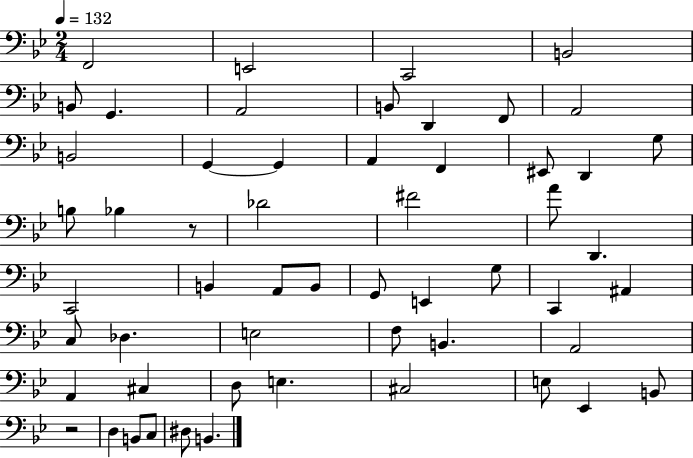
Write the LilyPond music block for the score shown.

{
  \clef bass
  \numericTimeSignature
  \time 2/4
  \key bes \major
  \tempo 4 = 132
  f,2 | e,2 | c,2 | b,2 | \break b,8 g,4. | a,2 | b,8 d,4 f,8 | a,2 | \break b,2 | g,4~ g,4 | a,4 f,4 | eis,8 d,4 g8 | \break b8 bes4 r8 | des'2 | fis'2 | a'8 d,4. | \break c,2 | b,4 a,8 b,8 | g,8 e,4 g8 | c,4 ais,4 | \break c8 des4. | e2 | f8 b,4. | a,2 | \break a,4 cis4 | d8 e4. | cis2 | e8 ees,4 b,8 | \break r2 | d4 b,8 c8 | dis8 b,4. | \bar "|."
}